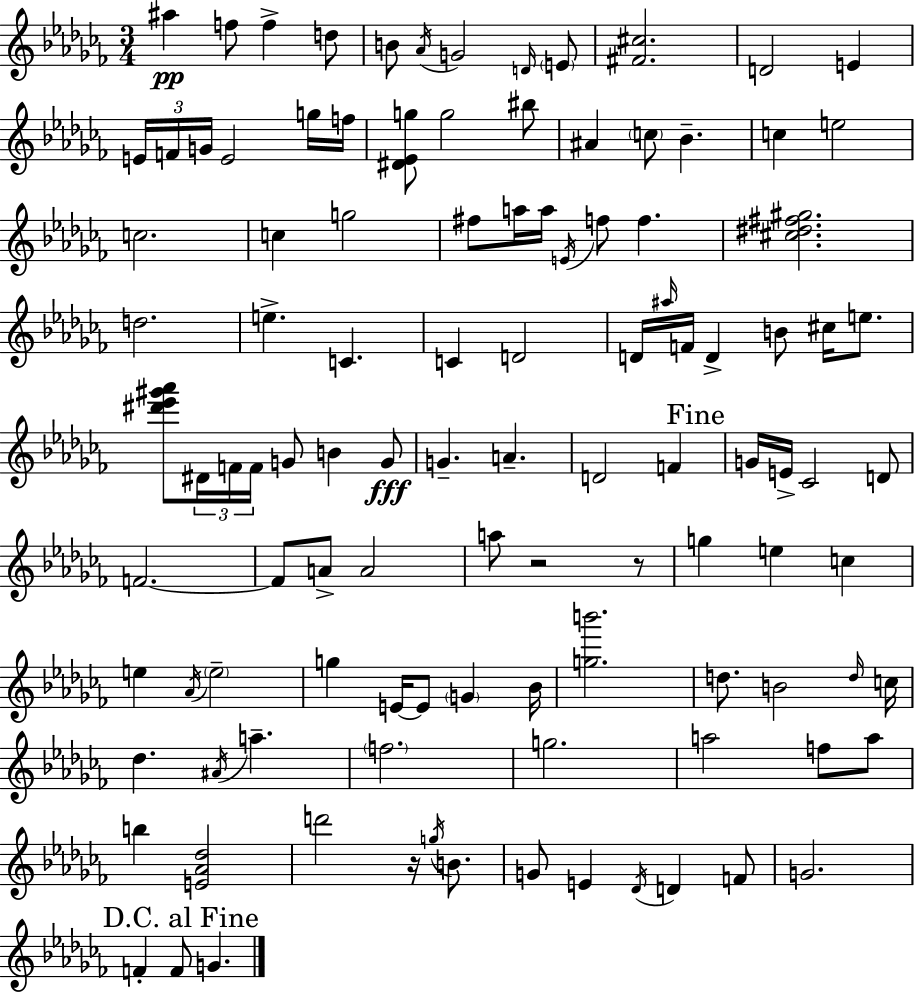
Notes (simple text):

A#5/q F5/e F5/q D5/e B4/e {Ab4/s} G4/h {D4/s} E4/e [F#4,C#5]/h. D4/h E4/q 3(E4/s F4/s G4/s) E4/h G5/s F5/s [D#4,Eb4,G5]/e G5/h B#5/e A#4/q C5/e Bb4/q. C5/q E5/h C5/h. C5/q G5/h F#5/e A5/s A5/s {E4/s} F5/e F5/q. [C#5,D#5,F#5,G#5]/h. D5/h. E5/q. C4/q. C4/q D4/h D4/s {A#5/s} F4/s D4/q B4/e C#5/s E5/e. [D#6,Eb6,G#6,Ab6]/e 3(D#4/s F4/s F4/s) G4/e B4/q G4/e G4/q. A4/q. D4/h F4/q G4/s E4/s Cb4/h D4/e F4/h. F4/e A4/e A4/h A5/e R/h R/e G5/q E5/q C5/q E5/q {Ab4/s} E5/h G5/q E4/s E4/e G4/q Bb4/s [G5,B6]/h. D5/e. B4/h {D5/s} C5/s Db5/q. {A#4/s} A5/q. F5/h. G5/h. A5/h F5/e A5/e B5/q [E4,Ab4,Db5]/h D6/h R/s {G5/s} B4/e. G4/e E4/q {Db4/s} D4/q F4/e G4/h. F4/q F4/e G4/q.